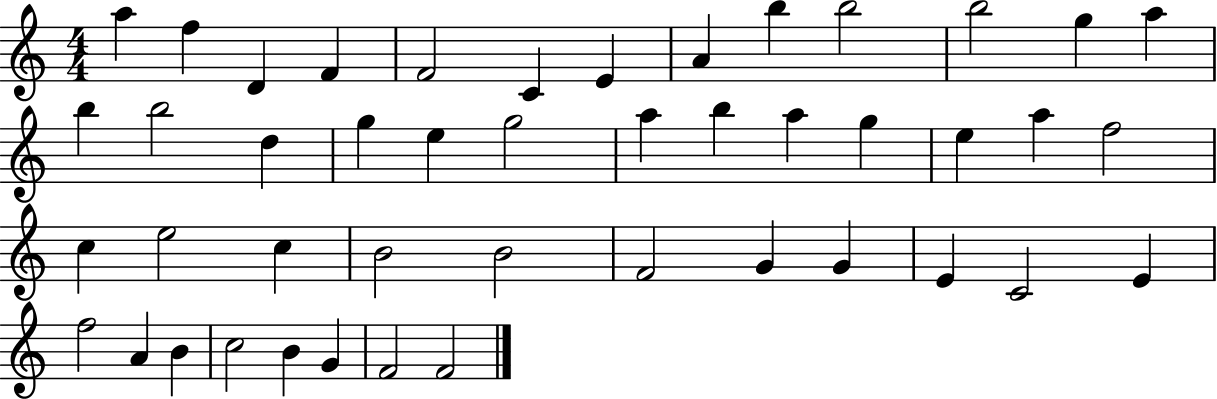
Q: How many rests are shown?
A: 0